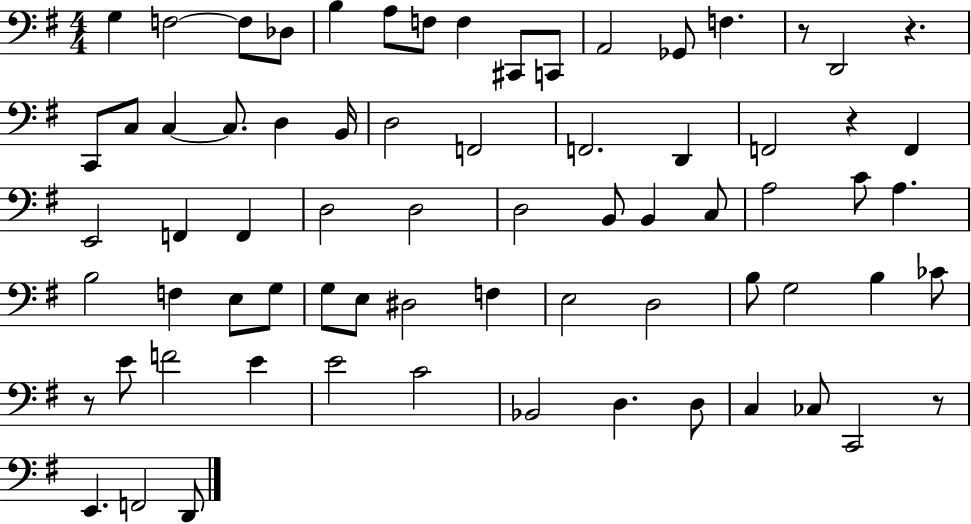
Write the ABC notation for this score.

X:1
T:
M:4/4
L:1/8
K:G clef=bass
G,2 =F,4- =F, _D, | B,2 A, =F, =F,2 ^C,, =C,, | A,,4 _G,, =F,3 | z D,,4 z3 |
C,, C, C,2- C,3/2 D,2 B,,/2 | D,4 =F,,4 | =F,,6 D,,2 | =F,,4 z2 =F,,2 |
E,,4 =F,,2 =F,,2 | D,4 D,4 | D,4 B,, B,,2 C, | A,4 C A,3 |
B,4 =F,2 E, G, | G, E, ^D,4 =F,2 | E,4 D,4 | B, G,4 B,2 _C |
z E =F4 E2 | E4 C4 | _B,,4 D,3 D, | C,2 _C, =C,,4 z |
E,,3 =F,,4 D,, |]